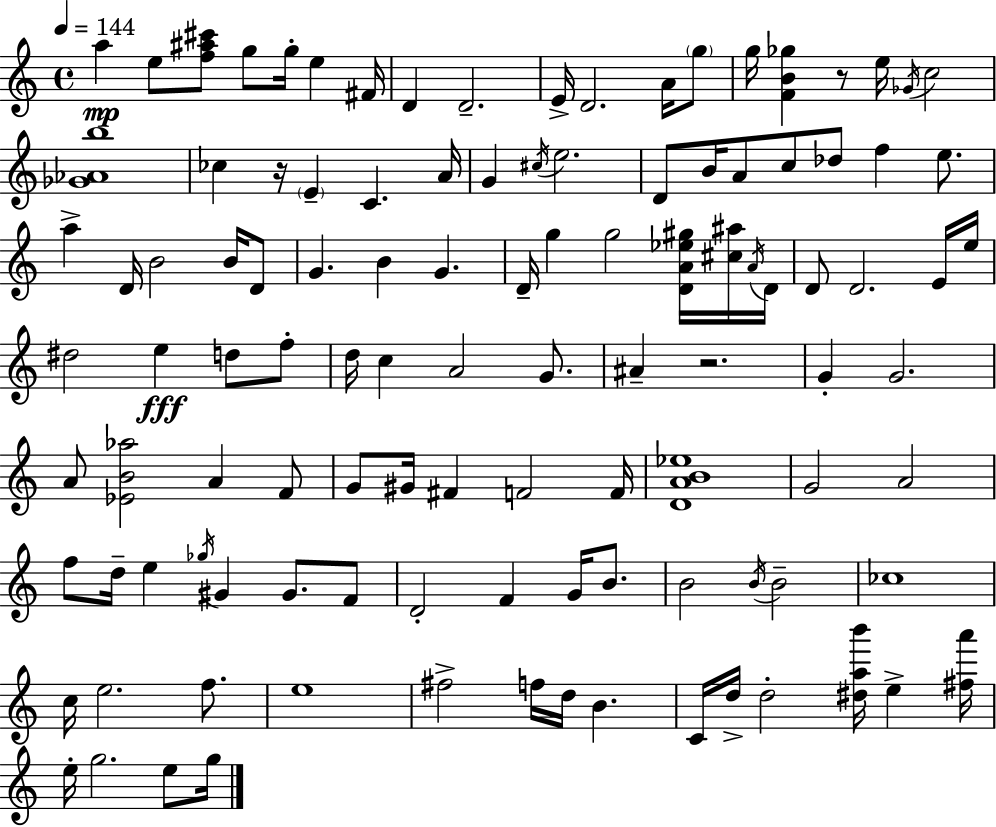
A5/q E5/e [F5,A#5,C#6]/e G5/e G5/s E5/q F#4/s D4/q D4/h. E4/s D4/h. A4/s G5/e G5/s [F4,B4,Gb5]/q R/e E5/s {Gb4/s} C5/h [Gb4,Ab4,B5]/w Cb5/q R/s E4/q C4/q. A4/s G4/q {C#5/s} E5/h. D4/e B4/s A4/e C5/e Db5/e F5/q E5/e. A5/q D4/s B4/h B4/s D4/e G4/q. B4/q G4/q. D4/s G5/q G5/h [D4,A4,Eb5,G#5]/s [C#5,A#5]/s {A4/s} D4/s D4/e D4/h. E4/s E5/s D#5/h E5/q D5/e F5/e D5/s C5/q A4/h G4/e. A#4/q R/h. G4/q G4/h. A4/e [Eb4,B4,Ab5]/h A4/q F4/e G4/e G#4/s F#4/q F4/h F4/s [D4,A4,B4,Eb5]/w G4/h A4/h F5/e D5/s E5/q {Gb5/s} G#4/q G#4/e. F4/e D4/h F4/q G4/s B4/e. B4/h {B4/s} B4/h Cb5/w C5/s E5/h. F5/e. E5/w F#5/h F5/s D5/s B4/q. C4/s D5/s D5/h [D#5,A5,B6]/s E5/q [F#5,A6]/s E5/s G5/h. E5/e G5/s